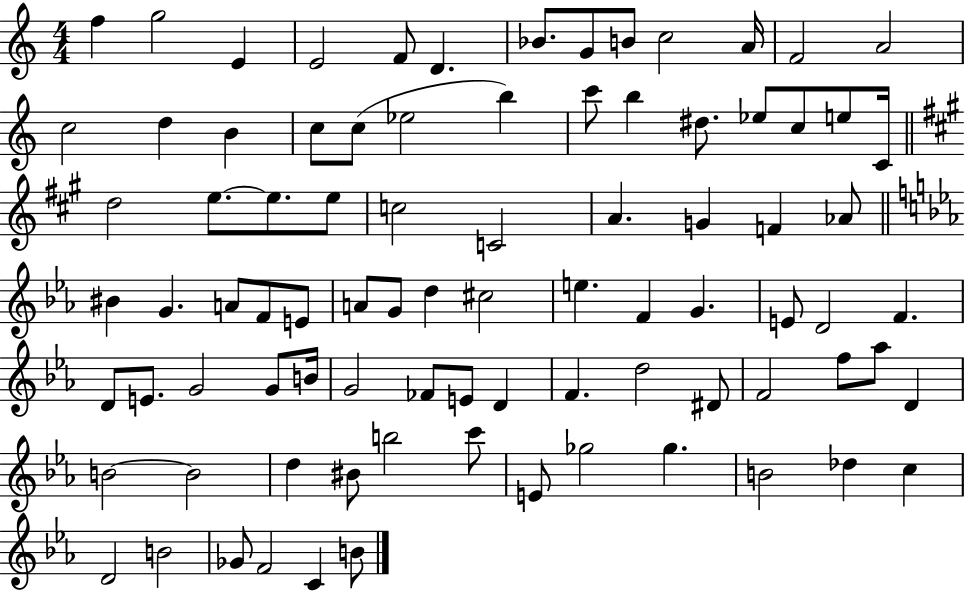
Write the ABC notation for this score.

X:1
T:
M:4/4
L:1/8
K:C
f2 g4 E2 | E4 F D3 | _B3/2 G =B c4 A/2 | F4 A4 |
c4 d2 B2 | c (c _e4 b2) | c' b2 ^d3/2 _e c =e C/2 ||
K:A
d4 e3/2- e3/2 e | =c4 =C4 | A3 =G2 =F2 _A ||
K:Cm
^B2 G3 =A F =E | =A G d2 ^c4 | =e3 F2 G3 | =E D4 F3 |
D =E3/2 G4 G =B/2 | G4 _F =E D2 | F3 d4 ^D | F4 f a D2 |
=B4- =B4 | d2 ^B =b4 c' | =E _g4 _g3 | =B4 _d2 c2 |
D4 =B4 | _G F4 C2 =B |]